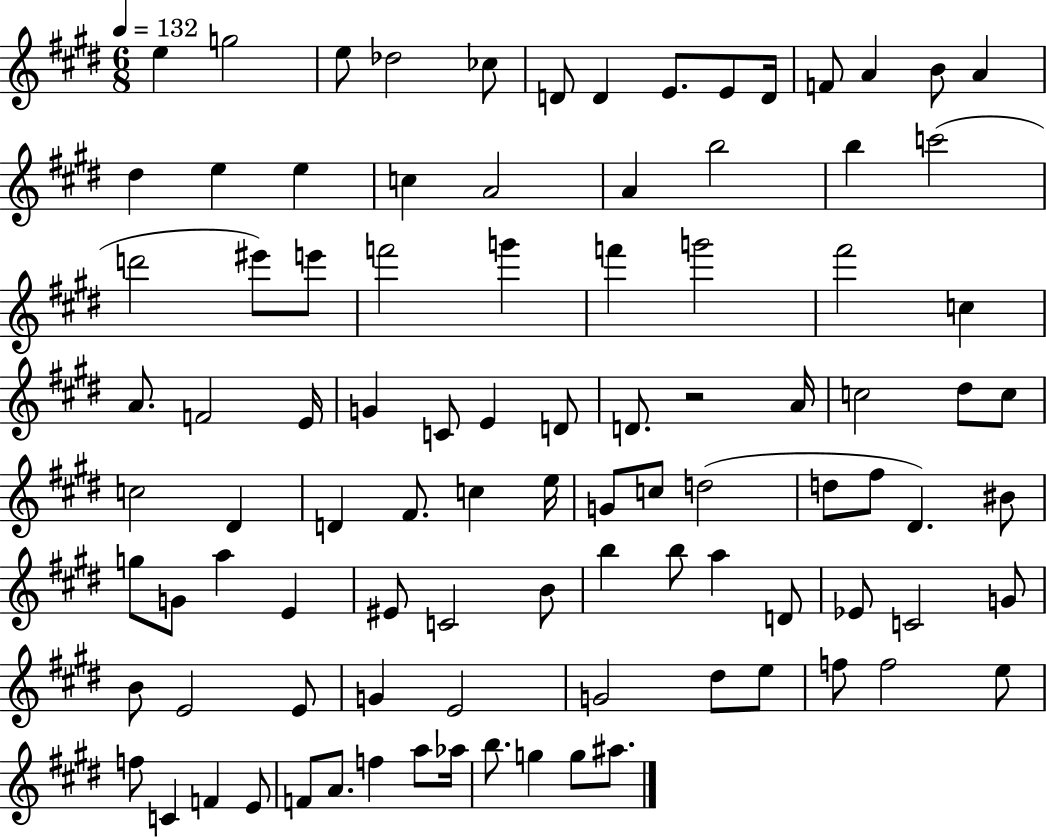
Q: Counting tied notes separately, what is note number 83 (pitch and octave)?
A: F5